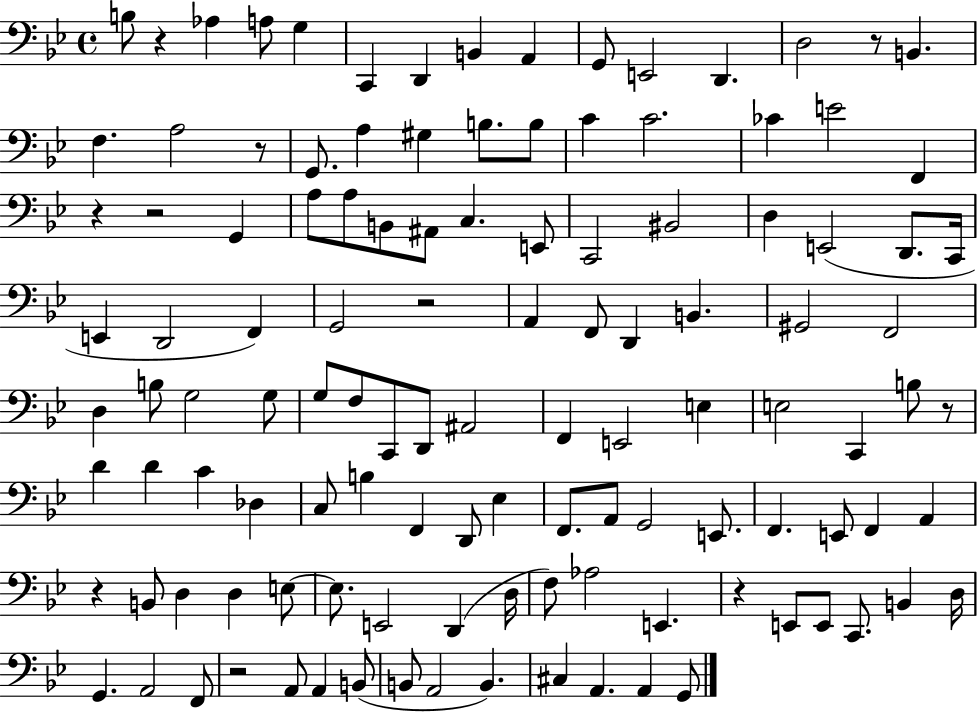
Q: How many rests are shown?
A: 10